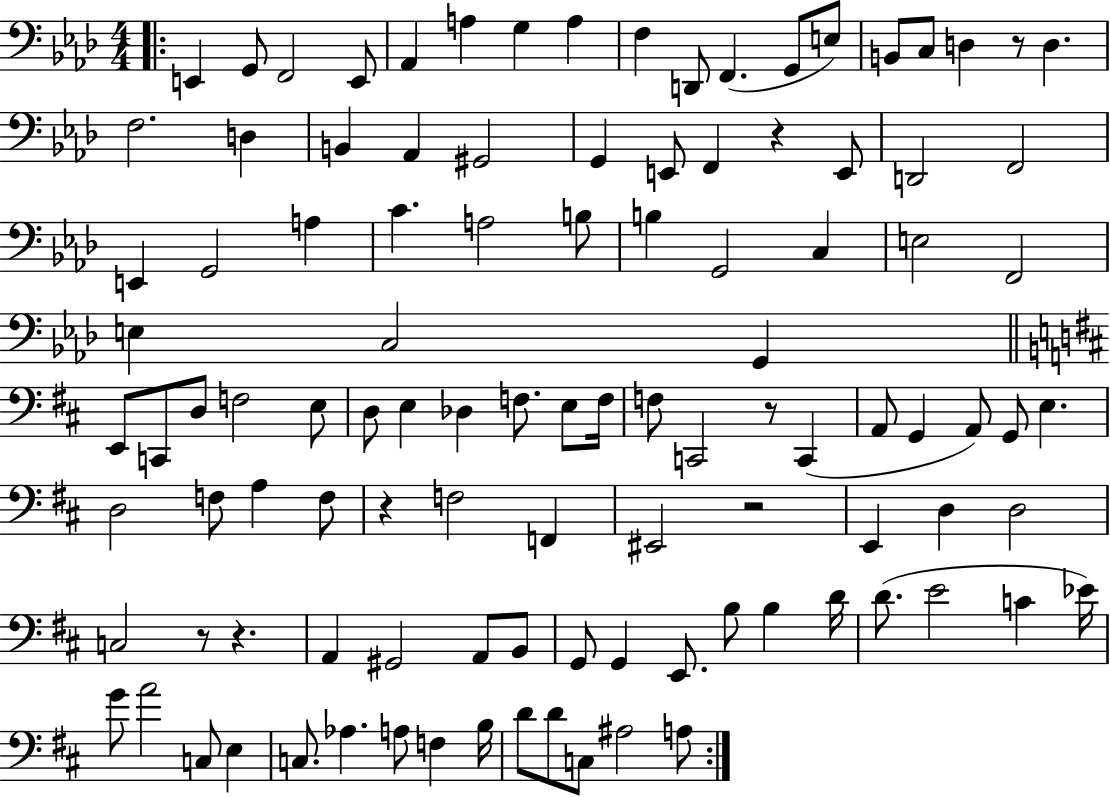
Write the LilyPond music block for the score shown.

{
  \clef bass
  \numericTimeSignature
  \time 4/4
  \key aes \major
  \repeat volta 2 { \bar ".|:" e,4 g,8 f,2 e,8 | aes,4 a4 g4 a4 | f4 d,8 f,4.( g,8 e8) | b,8 c8 d4 r8 d4. | \break f2. d4 | b,4 aes,4 gis,2 | g,4 e,8 f,4 r4 e,8 | d,2 f,2 | \break e,4 g,2 a4 | c'4. a2 b8 | b4 g,2 c4 | e2 f,2 | \break e4 c2 g,4 | \bar "||" \break \key b \minor e,8 c,8 d8 f2 e8 | d8 e4 des4 f8. e8 f16 | f8 c,2 r8 c,4( | a,8 g,4 a,8) g,8 e4. | \break d2 f8 a4 f8 | r4 f2 f,4 | eis,2 r2 | e,4 d4 d2 | \break c2 r8 r4. | a,4 gis,2 a,8 b,8 | g,8 g,4 e,8. b8 b4 d'16 | d'8.( e'2 c'4 ees'16) | \break g'8 a'2 c8 e4 | c8. aes4. a8 f4 b16 | d'8 d'8 c8 ais2 a8 | }
}